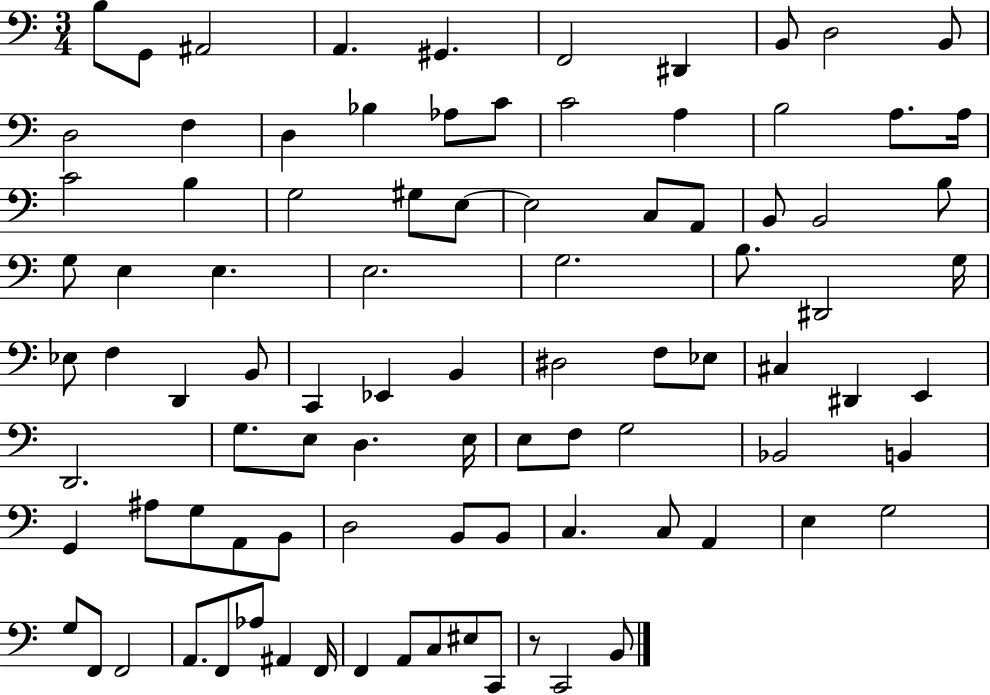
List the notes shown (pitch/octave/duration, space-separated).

B3/e G2/e A#2/h A2/q. G#2/q. F2/h D#2/q B2/e D3/h B2/e D3/h F3/q D3/q Bb3/q Ab3/e C4/e C4/h A3/q B3/h A3/e. A3/s C4/h B3/q G3/h G#3/e E3/e E3/h C3/e A2/e B2/e B2/h B3/e G3/e E3/q E3/q. E3/h. G3/h. B3/e. D#2/h G3/s Eb3/e F3/q D2/q B2/e C2/q Eb2/q B2/q D#3/h F3/e Eb3/e C#3/q D#2/q E2/q D2/h. G3/e. E3/e D3/q. E3/s E3/e F3/e G3/h Bb2/h B2/q G2/q A#3/e G3/e A2/e B2/e D3/h B2/e B2/e C3/q. C3/e A2/q E3/q G3/h G3/e F2/e F2/h A2/e. F2/e Ab3/e A#2/q F2/s F2/q A2/e C3/e E#3/e C2/e R/e C2/h B2/e